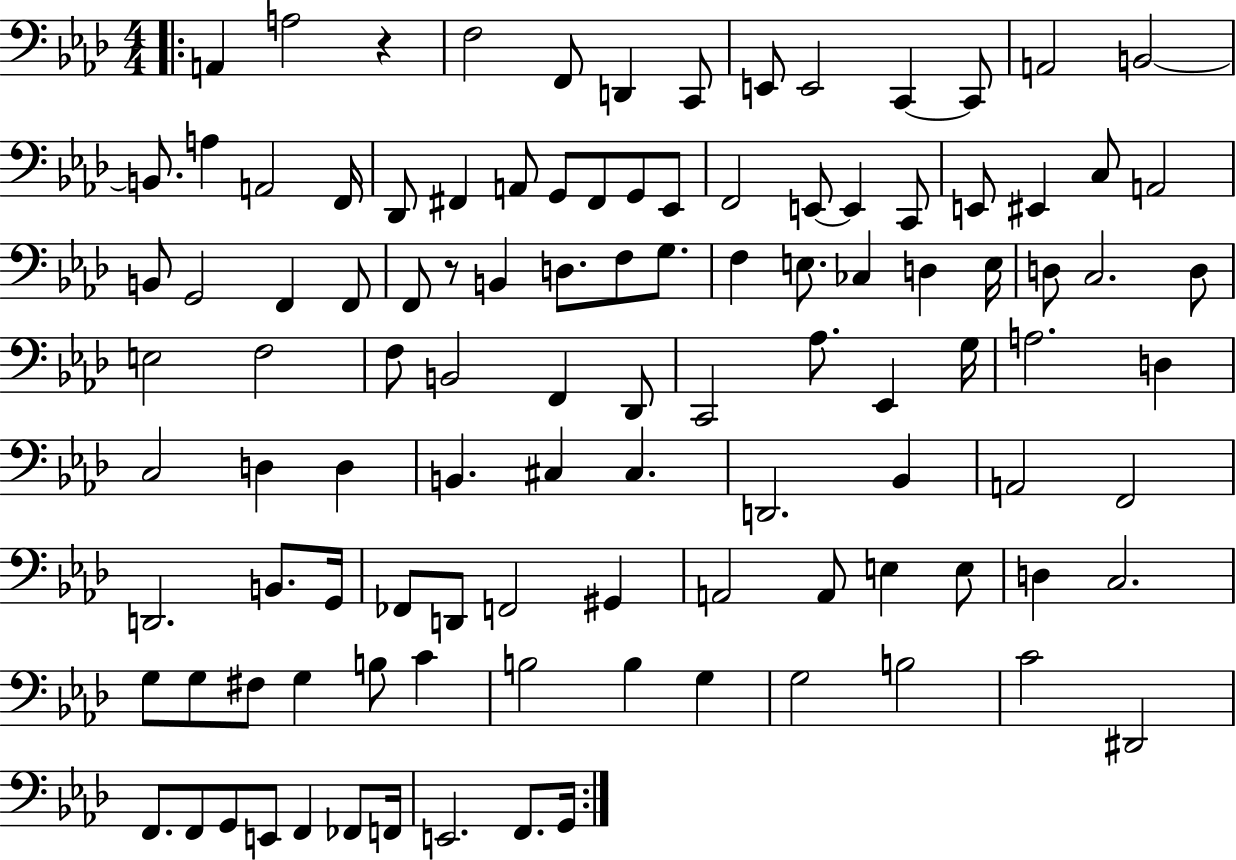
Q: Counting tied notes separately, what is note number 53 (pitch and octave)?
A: F2